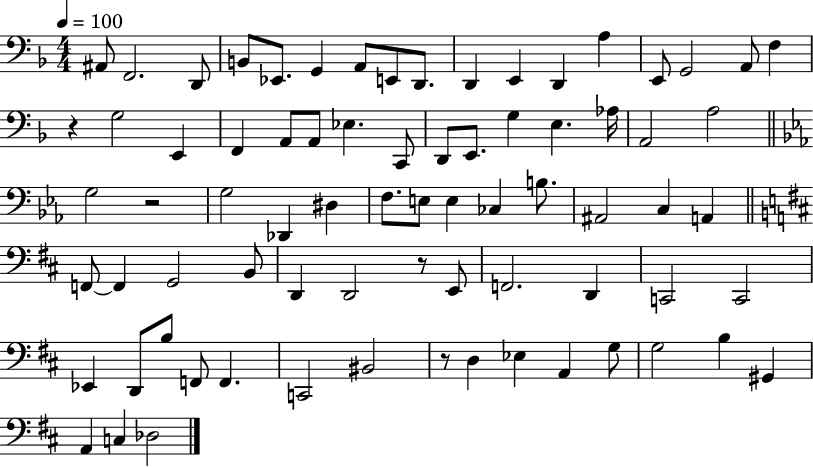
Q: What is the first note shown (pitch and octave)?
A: A#2